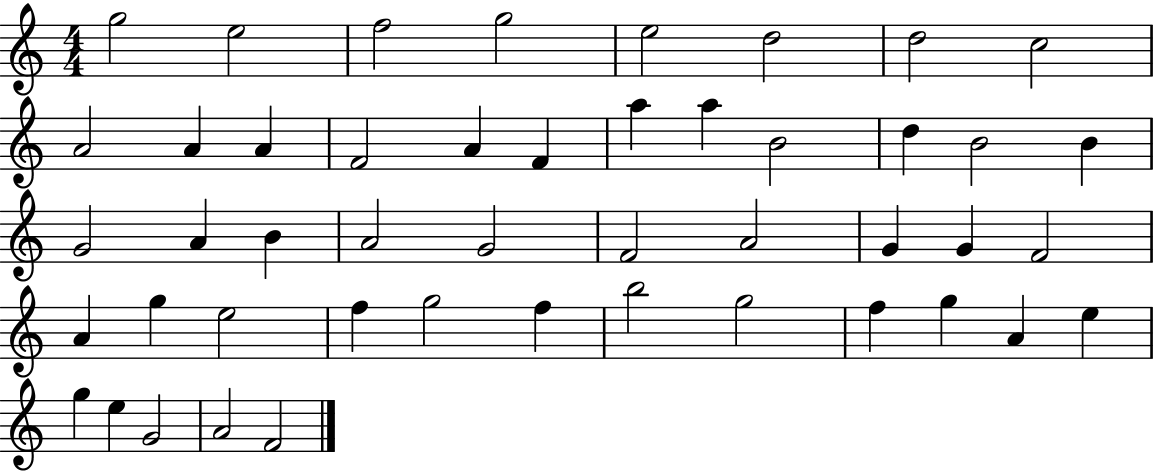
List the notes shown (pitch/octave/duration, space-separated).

G5/h E5/h F5/h G5/h E5/h D5/h D5/h C5/h A4/h A4/q A4/q F4/h A4/q F4/q A5/q A5/q B4/h D5/q B4/h B4/q G4/h A4/q B4/q A4/h G4/h F4/h A4/h G4/q G4/q F4/h A4/q G5/q E5/h F5/q G5/h F5/q B5/h G5/h F5/q G5/q A4/q E5/q G5/q E5/q G4/h A4/h F4/h